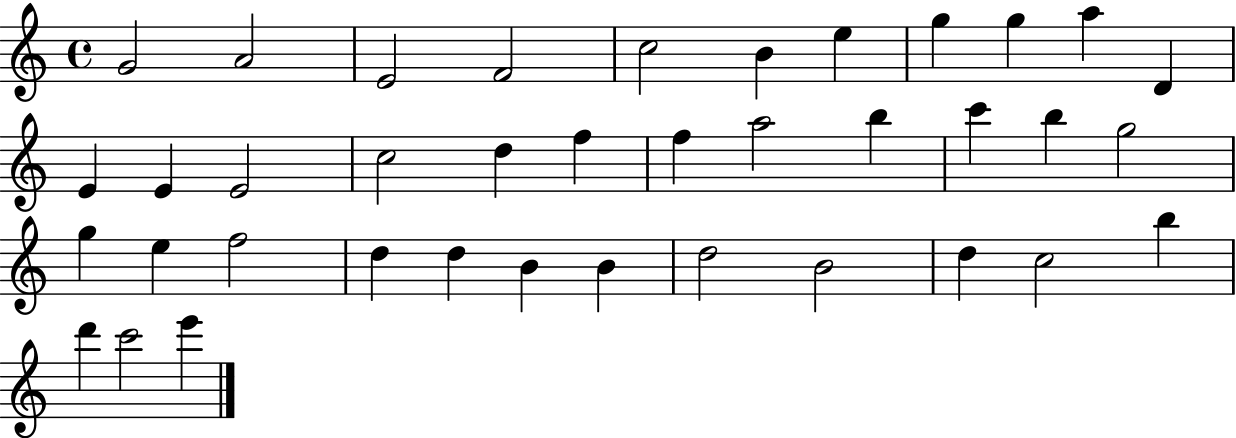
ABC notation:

X:1
T:
M:C
L:1/8
K:C
G4 A4 | E4 F4 | c4 B2 e2 | g2 g2 a2 D2 |
E2 E2 E4 | c4 d2 f2 | f2 a4 b2 | c'2 b2 g4 |
g2 e2 f4 | d2 d2 B2 B2 | d4 B4 | d2 c4 b2 |
d'2 c'4 e'2 |]